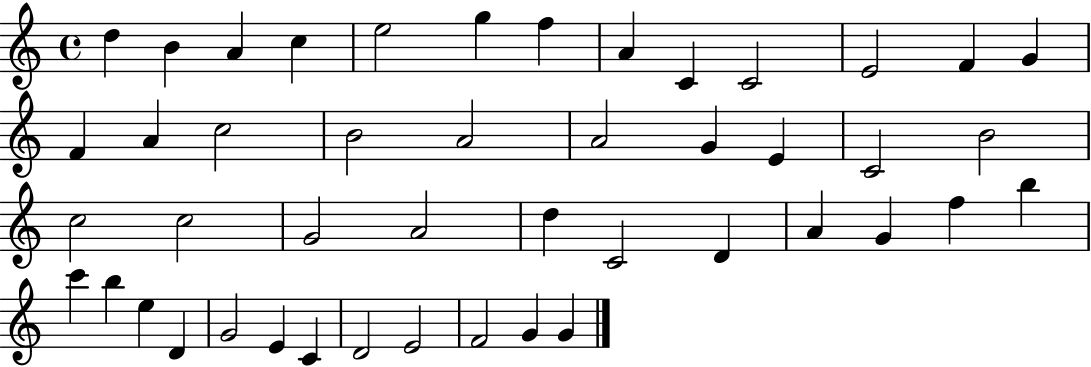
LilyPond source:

{
  \clef treble
  \time 4/4
  \defaultTimeSignature
  \key c \major
  d''4 b'4 a'4 c''4 | e''2 g''4 f''4 | a'4 c'4 c'2 | e'2 f'4 g'4 | \break f'4 a'4 c''2 | b'2 a'2 | a'2 g'4 e'4 | c'2 b'2 | \break c''2 c''2 | g'2 a'2 | d''4 c'2 d'4 | a'4 g'4 f''4 b''4 | \break c'''4 b''4 e''4 d'4 | g'2 e'4 c'4 | d'2 e'2 | f'2 g'4 g'4 | \break \bar "|."
}